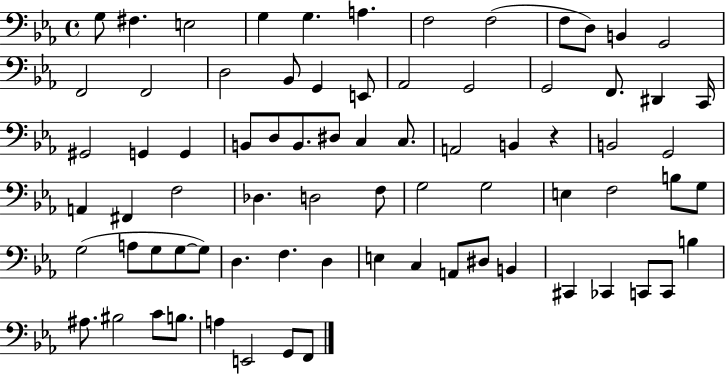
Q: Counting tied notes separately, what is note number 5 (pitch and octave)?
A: G3